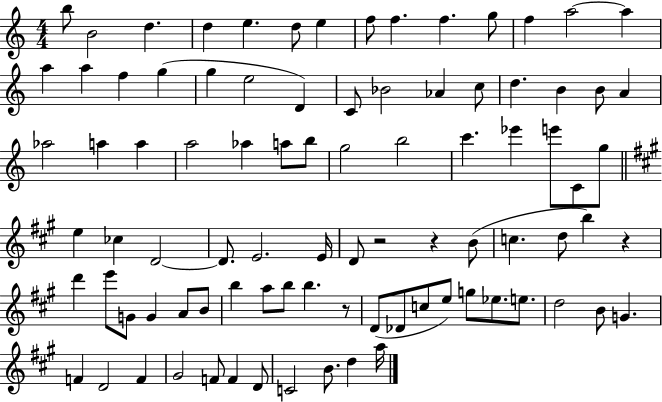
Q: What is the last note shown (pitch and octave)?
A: A5